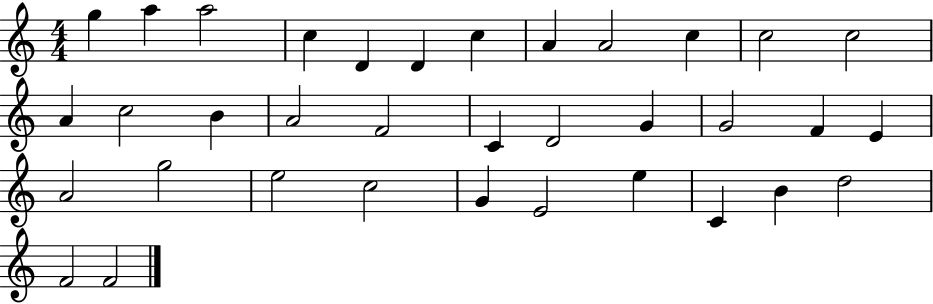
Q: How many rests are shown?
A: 0